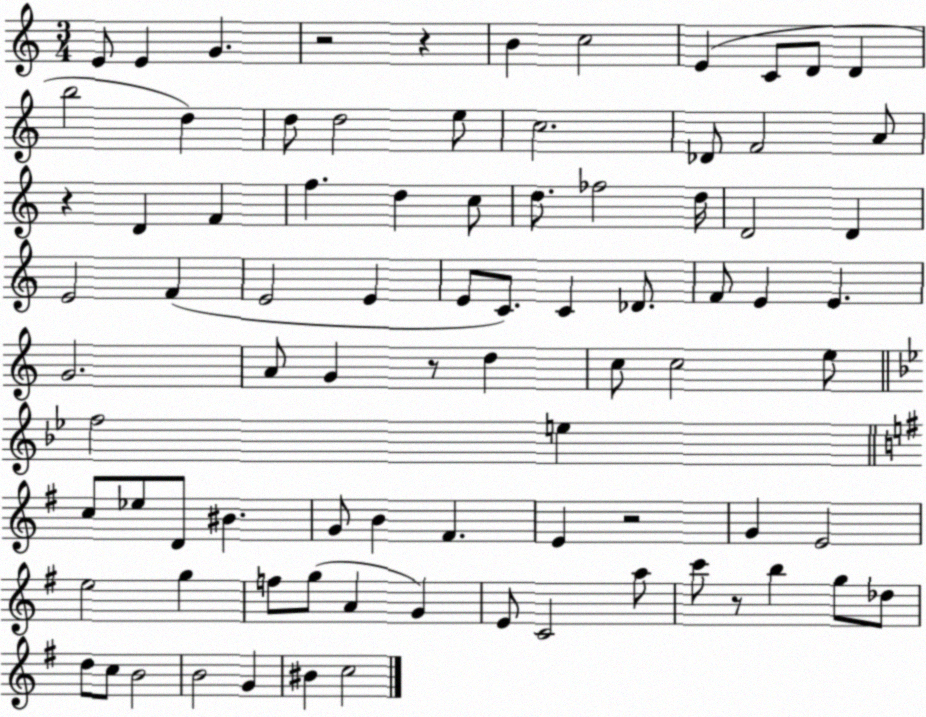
X:1
T:
M:3/4
L:1/8
K:C
E E2 G3 | z4 z2 | B2 c4 | (E2 C D D2 |
b4 d2) | d d4 e | c6 | _D F4 A |
z2 D2 F2 | f3 d2 c | d3/2 _f4 d/2 | D4 D2 |
E4 (F2 | E4 E2 | E C3/2) C2 _D3/2 | F E2 E3 |
G6 | A G2 z d2 | c c4 e ||
K:Bb
f4 =e2 ||
K:G
c _e D ^B3 | G B2 F3 | E2 z4 | G2 E4 |
e4 g2 | =f (g A2 G2) | E C4 a | c' z b2 g _d |
d c B4 | B4 G2 | ^B2 c4 |]